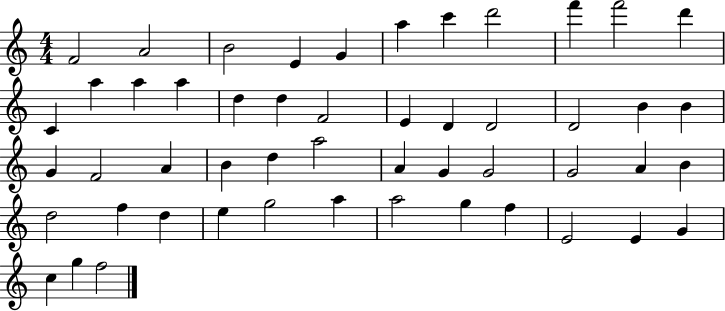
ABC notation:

X:1
T:
M:4/4
L:1/8
K:C
F4 A4 | B4 E2 G2 | a2 c'2 d'4 | f'2 f'4 d'2 |
C2 a2 a2 a2 | d2 d2 F4 | E2 D2 D4 | D4 B2 B2 |
G2 F4 A2 | B2 d2 a4 | A2 G2 G4 | G4 A2 B2 |
d4 f2 d2 | e2 g4 a2 | a4 g2 f2 | E4 E2 G2 |
c2 g2 f4 |]